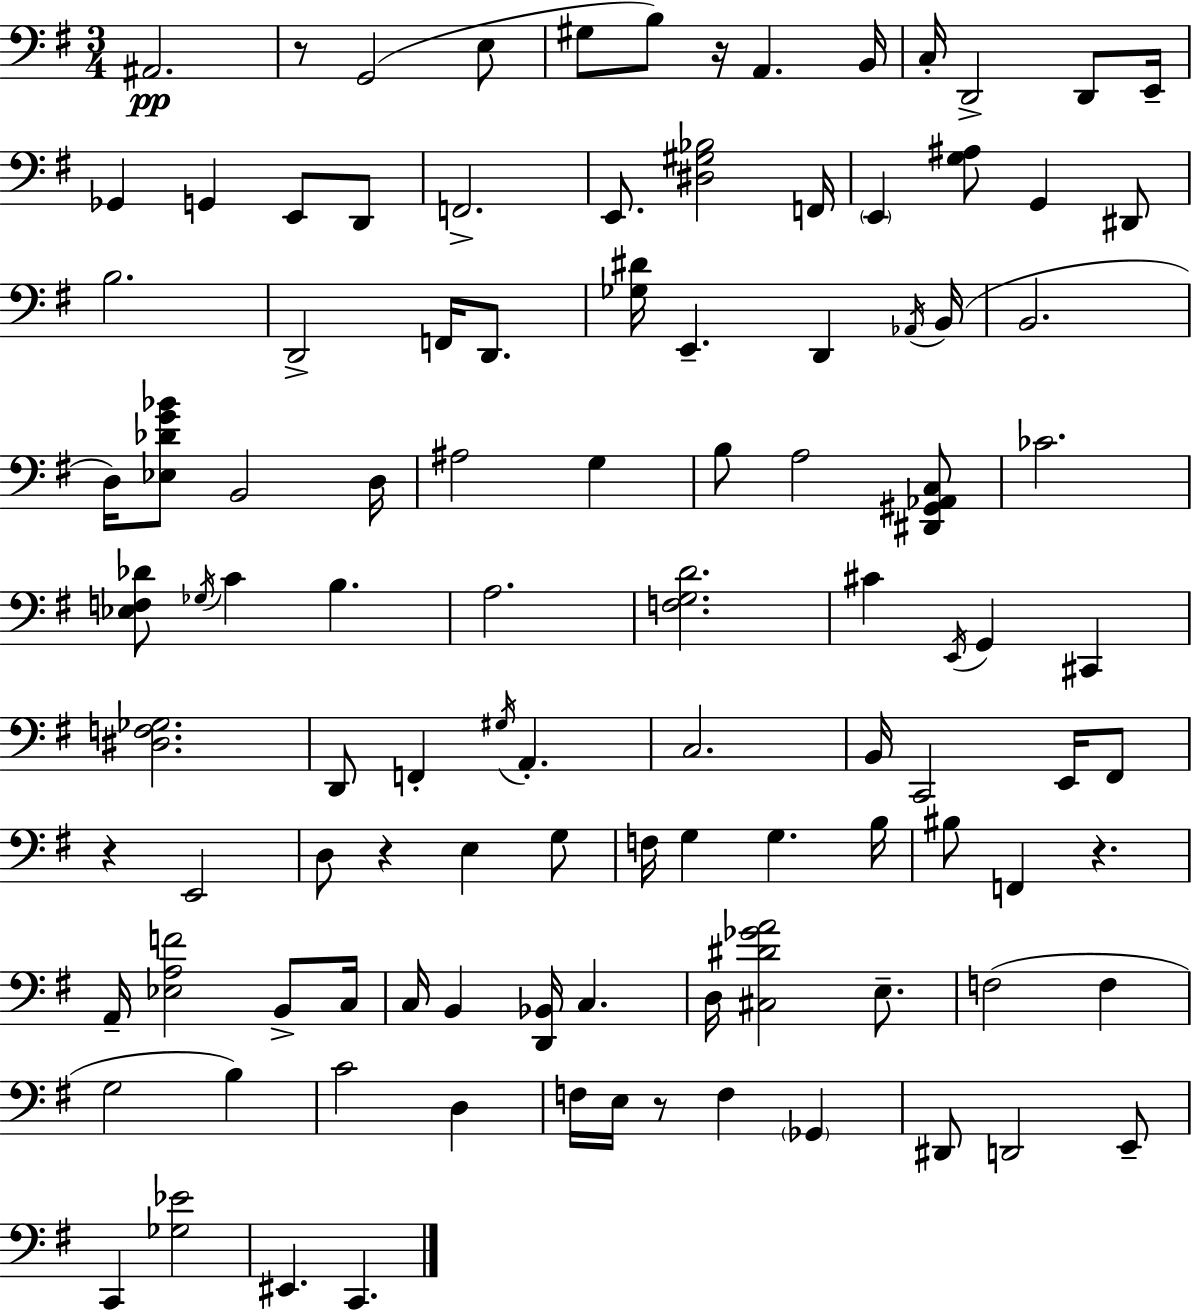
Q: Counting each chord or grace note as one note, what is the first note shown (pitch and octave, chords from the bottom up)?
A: A#2